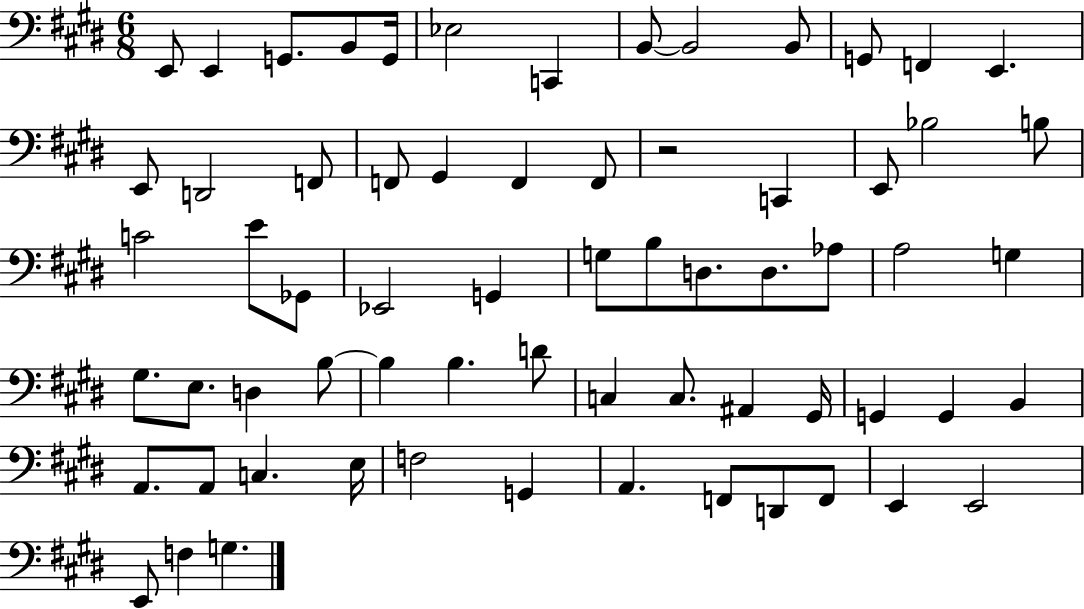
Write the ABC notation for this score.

X:1
T:
M:6/8
L:1/8
K:E clef=bass
E,, E,,2 =G,,3/2 B,, =G,,/2 | _E,4 =C,,2 | B,,- B,,4 B,, | =G,, =F,,2 E,,3 |
E,, =D,,4 =F,, | =F,, G,,2 =F,,2 =F,, | z4 =C,,2 | E,, _B,4 =B, |
=C4 E _G,, | _E,,4 =G,,2 | =G, B, =D,3/2 =D,3/2 _A, | A,4 =G,2 |
G,3/2 E,3/2 =D,2 B,- | B,2 B,3 =D | =C,2 =C,3/2 ^A,,2 G,,/2 | =G,,2 =G,,2 B,,2 |
A,,3/2 A,, =C,3 E,/2 | =F,4 =G,,2 | A,,3 =F,, =D,, =F,, | E,,2 E,,4 |
E,, =F,2 =G,3 |]